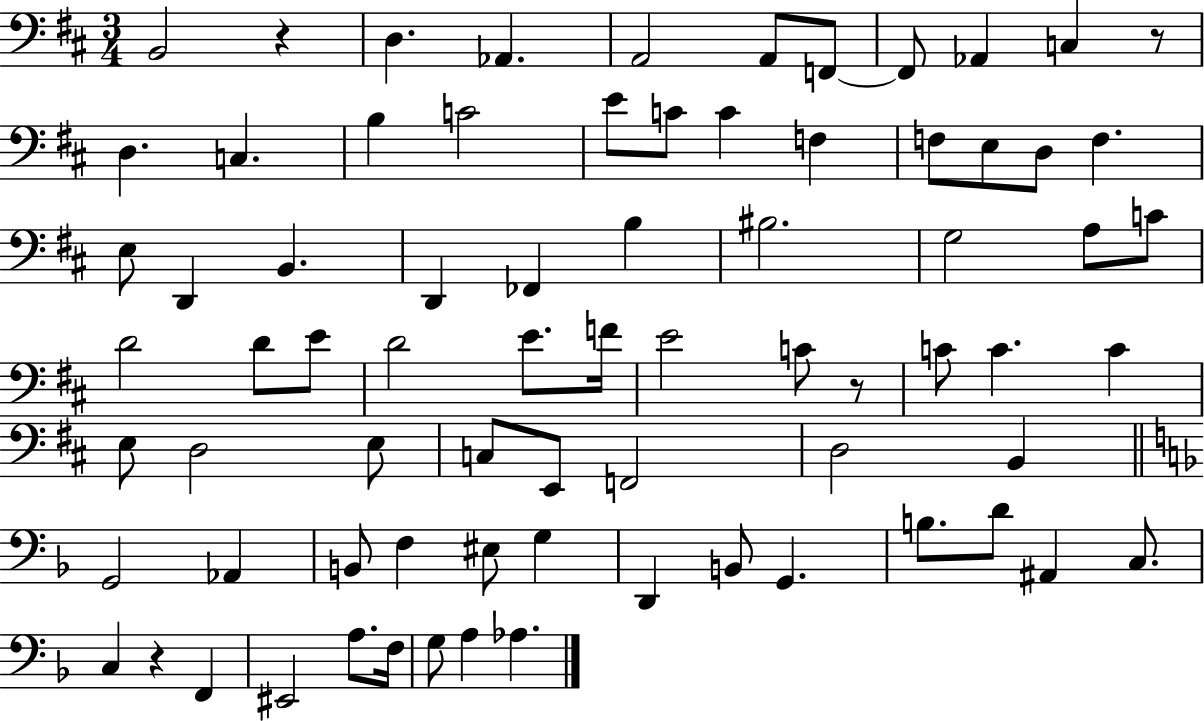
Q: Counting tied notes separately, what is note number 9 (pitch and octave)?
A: C3